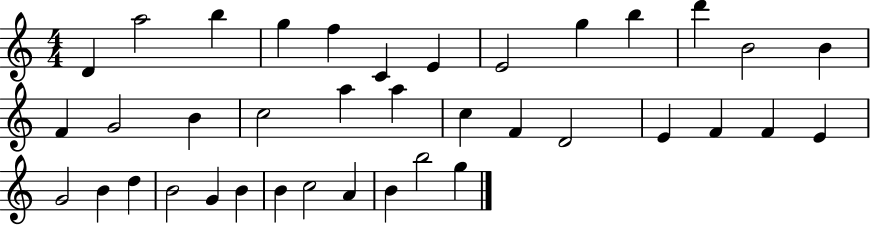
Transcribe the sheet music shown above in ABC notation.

X:1
T:
M:4/4
L:1/8
K:C
D2 a4 b2 | g2 f2 C2 E2 | E4 g2 b2 | d'2 B4 B2 |
F2 G4 B2 | c4 a2 a2 | c2 F2 D4 | E2 F2 F2 E2 |
G4 B2 d2 | B4 G2 B2 | B2 c4 A2 | B2 b4 g2 |]